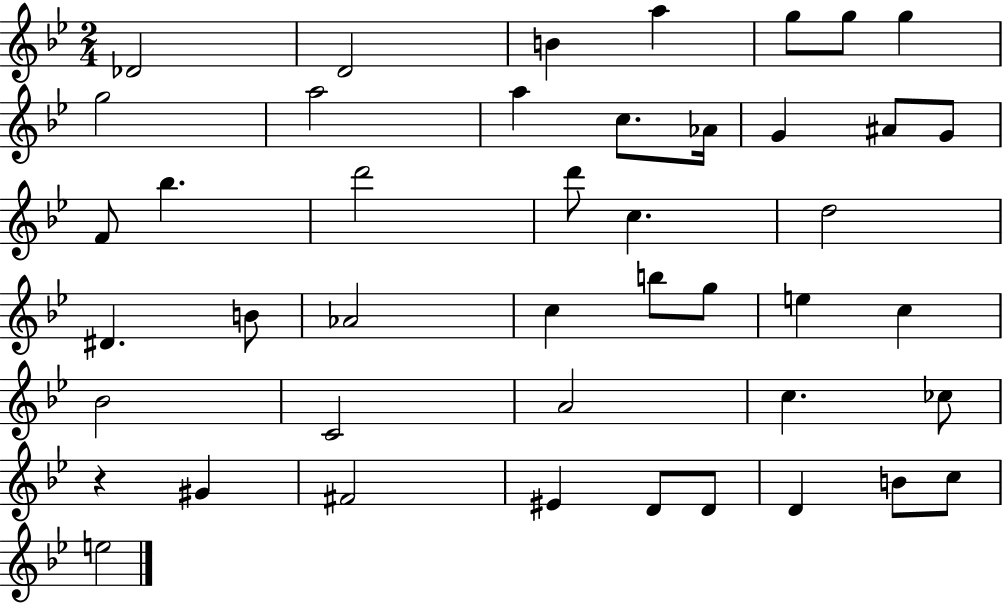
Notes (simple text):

Db4/h D4/h B4/q A5/q G5/e G5/e G5/q G5/h A5/h A5/q C5/e. Ab4/s G4/q A#4/e G4/e F4/e Bb5/q. D6/h D6/e C5/q. D5/h D#4/q. B4/e Ab4/h C5/q B5/e G5/e E5/q C5/q Bb4/h C4/h A4/h C5/q. Cb5/e R/q G#4/q F#4/h E#4/q D4/e D4/e D4/q B4/e C5/e E5/h